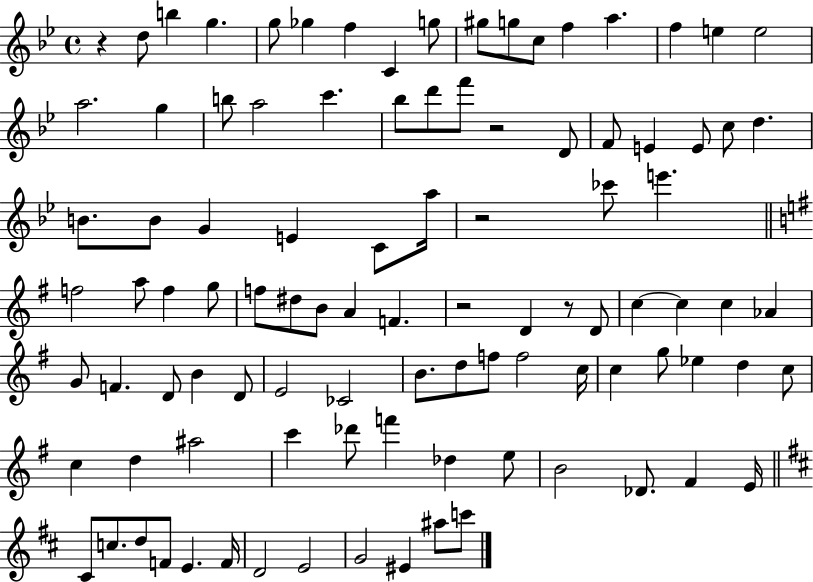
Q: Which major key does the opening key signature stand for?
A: Bb major